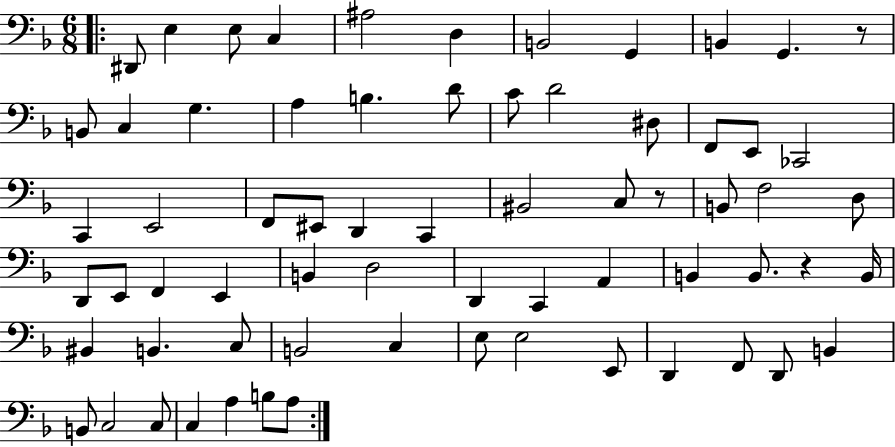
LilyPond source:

{
  \clef bass
  \numericTimeSignature
  \time 6/8
  \key f \major
  \repeat volta 2 { \bar ".|:" dis,8 e4 e8 c4 | ais2 d4 | b,2 g,4 | b,4 g,4. r8 | \break b,8 c4 g4. | a4 b4. d'8 | c'8 d'2 dis8 | f,8 e,8 ces,2 | \break c,4 e,2 | f,8 eis,8 d,4 c,4 | bis,2 c8 r8 | b,8 f2 d8 | \break d,8 e,8 f,4 e,4 | b,4 d2 | d,4 c,4 a,4 | b,4 b,8. r4 b,16 | \break bis,4 b,4. c8 | b,2 c4 | e8 e2 e,8 | d,4 f,8 d,8 b,4 | \break b,8 c2 c8 | c4 a4 b8 a8 | }
}